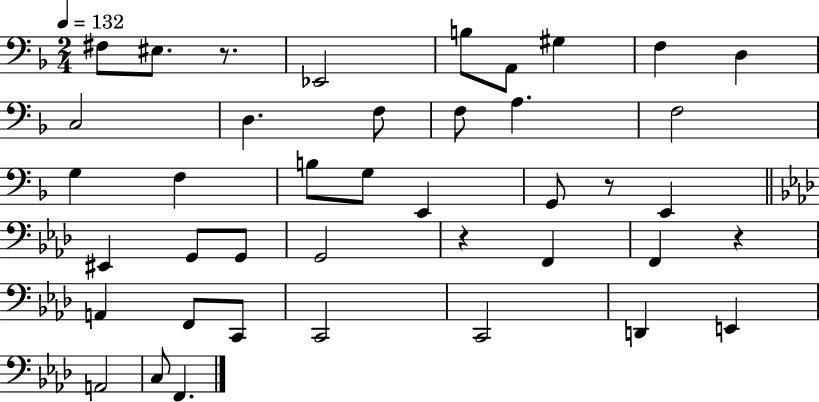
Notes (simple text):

F#3/e E#3/e. R/e. Eb2/h B3/e A2/e G#3/q F3/q D3/q C3/h D3/q. F3/e F3/e A3/q. F3/h G3/q F3/q B3/e G3/e E2/q G2/e R/e E2/q E#2/q G2/e G2/e G2/h R/q F2/q F2/q R/q A2/q F2/e C2/e C2/h C2/h D2/q E2/q A2/h C3/e F2/q.